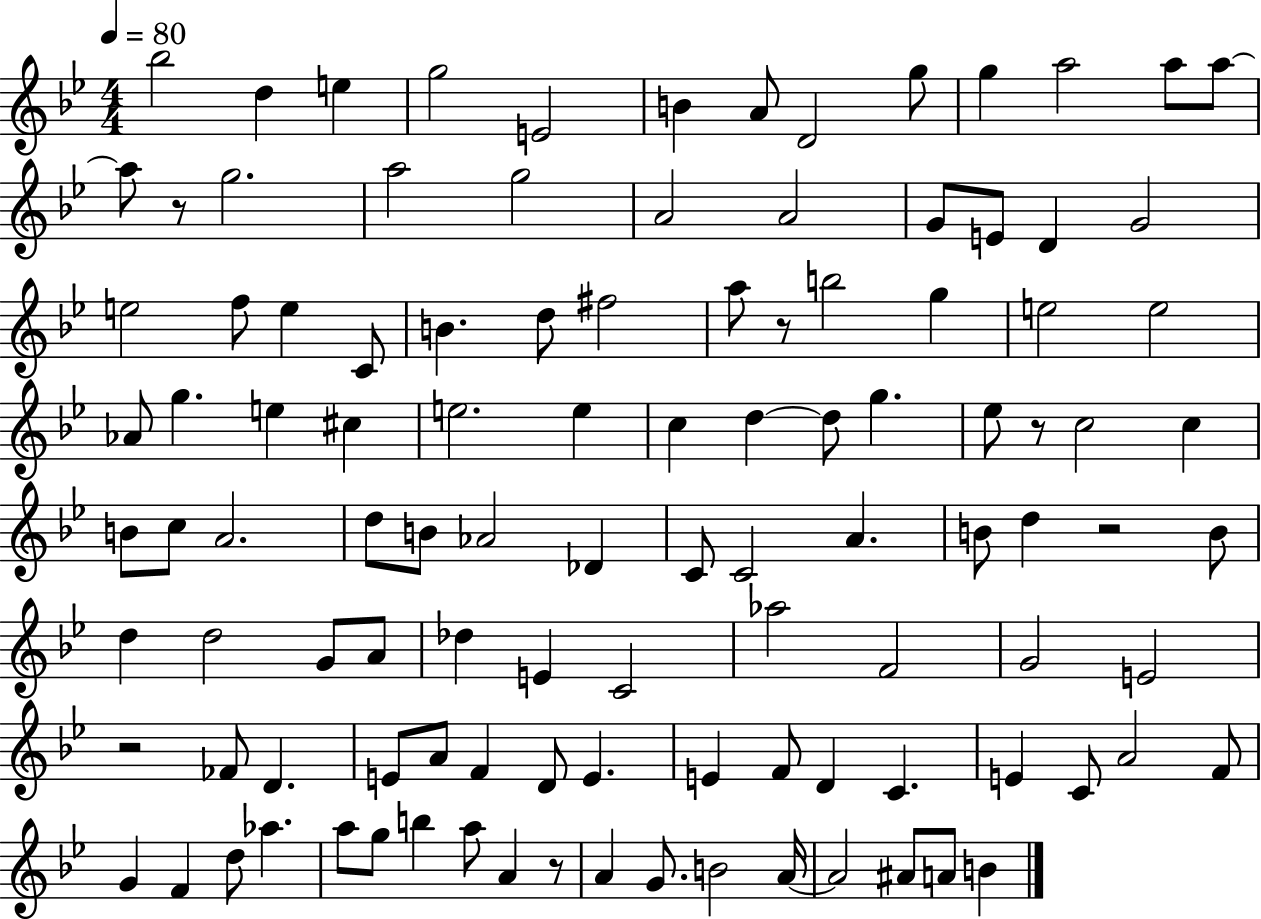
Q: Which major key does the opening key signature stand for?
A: Bb major